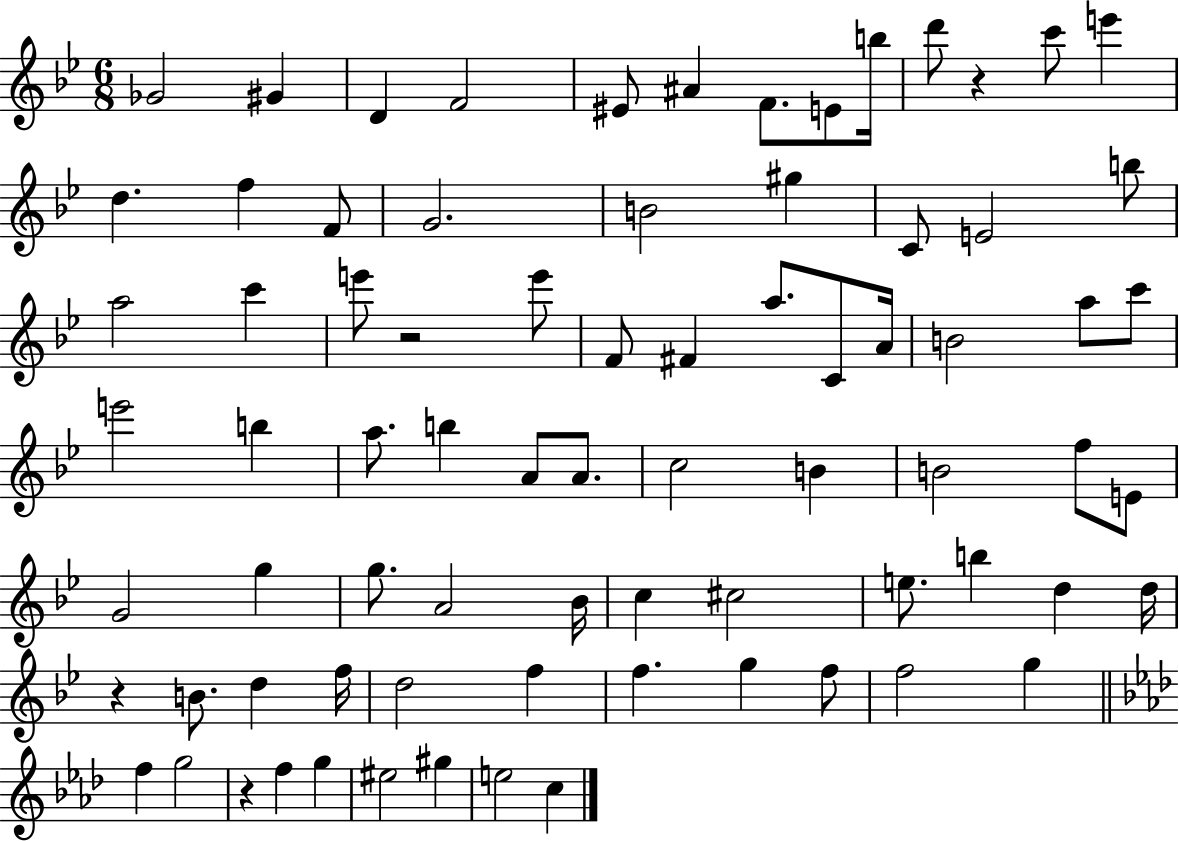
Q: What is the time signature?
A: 6/8